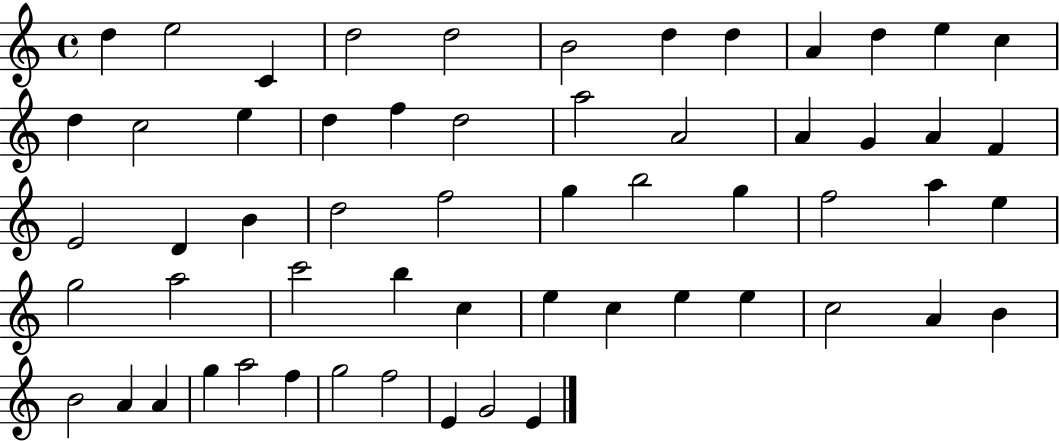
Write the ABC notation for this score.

X:1
T:
M:C
L:1/8
K:C
d2 e4 C2 | d4 d4 | B4 d2 d2 | A2 d2 e2 c2 |
d2 c4 e2 | d2 f2 d4 | a4 A4 | A2 G2 A2 F2 |
E4 D2 B2 | d4 f4 | g2 b4 g2 | f4 a2 e2 |
g4 a4 | c'4 b2 c2 | e2 c2 e2 e2 | c4 A2 B2 |
B4 A2 A2 | g2 a4 f2 | g4 f4 | E2 G4 E2 |]